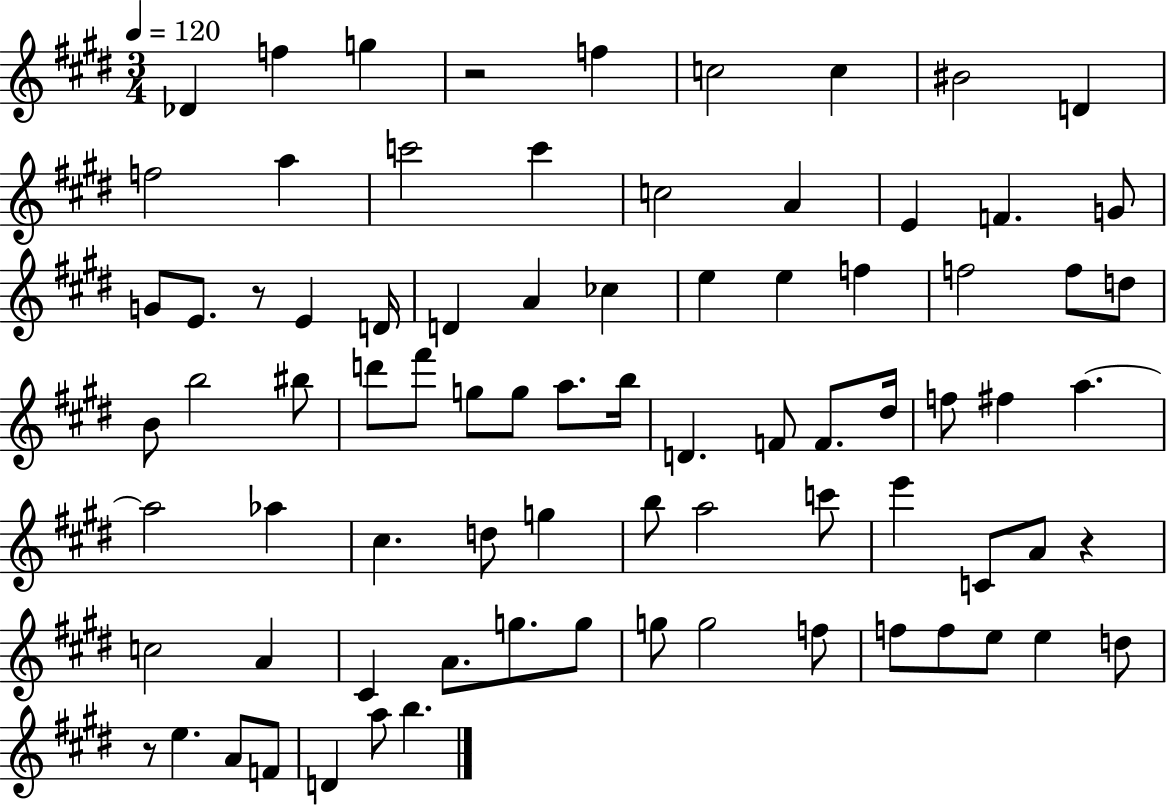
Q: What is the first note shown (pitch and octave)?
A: Db4